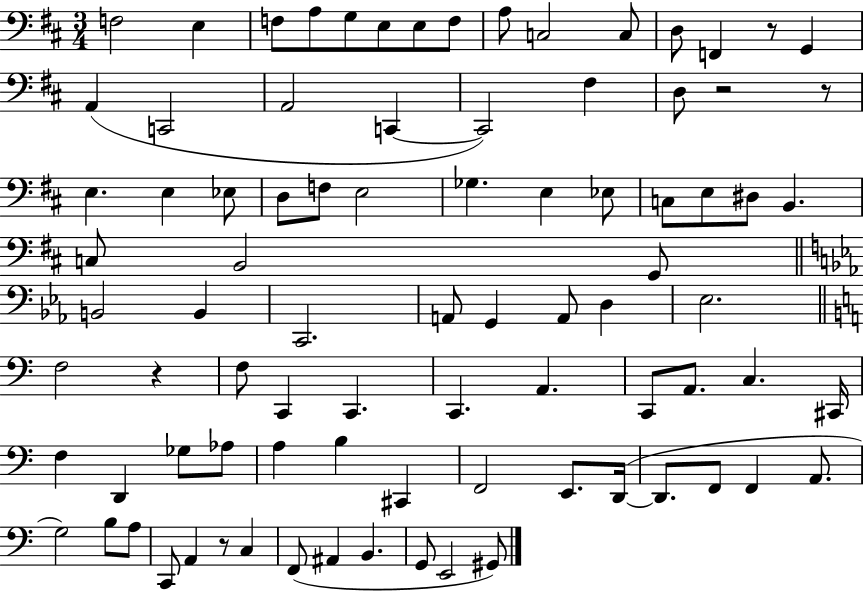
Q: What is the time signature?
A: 3/4